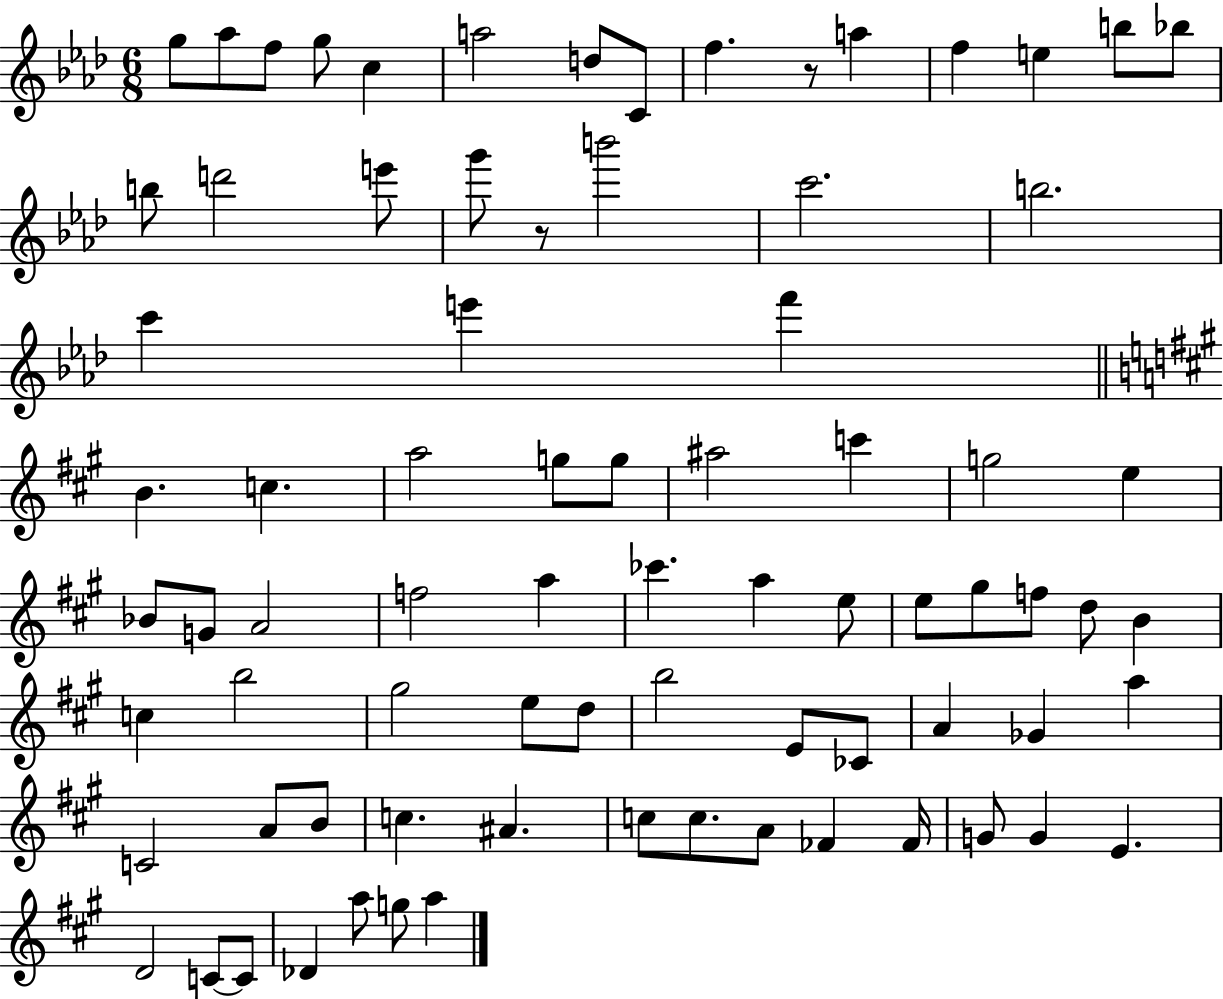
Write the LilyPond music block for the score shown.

{
  \clef treble
  \numericTimeSignature
  \time 6/8
  \key aes \major
  g''8 aes''8 f''8 g''8 c''4 | a''2 d''8 c'8 | f''4. r8 a''4 | f''4 e''4 b''8 bes''8 | \break b''8 d'''2 e'''8 | g'''8 r8 b'''2 | c'''2. | b''2. | \break c'''4 e'''4 f'''4 | \bar "||" \break \key a \major b'4. c''4. | a''2 g''8 g''8 | ais''2 c'''4 | g''2 e''4 | \break bes'8 g'8 a'2 | f''2 a''4 | ces'''4. a''4 e''8 | e''8 gis''8 f''8 d''8 b'4 | \break c''4 b''2 | gis''2 e''8 d''8 | b''2 e'8 ces'8 | a'4 ges'4 a''4 | \break c'2 a'8 b'8 | c''4. ais'4. | c''8 c''8. a'8 fes'4 fes'16 | g'8 g'4 e'4. | \break d'2 c'8~ c'8 | des'4 a''8 g''8 a''4 | \bar "|."
}